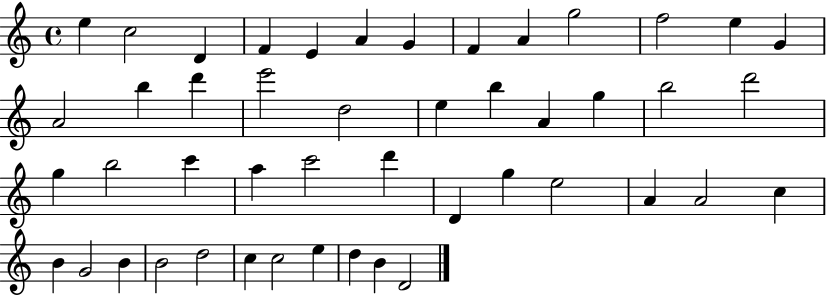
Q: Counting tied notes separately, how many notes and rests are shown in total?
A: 47